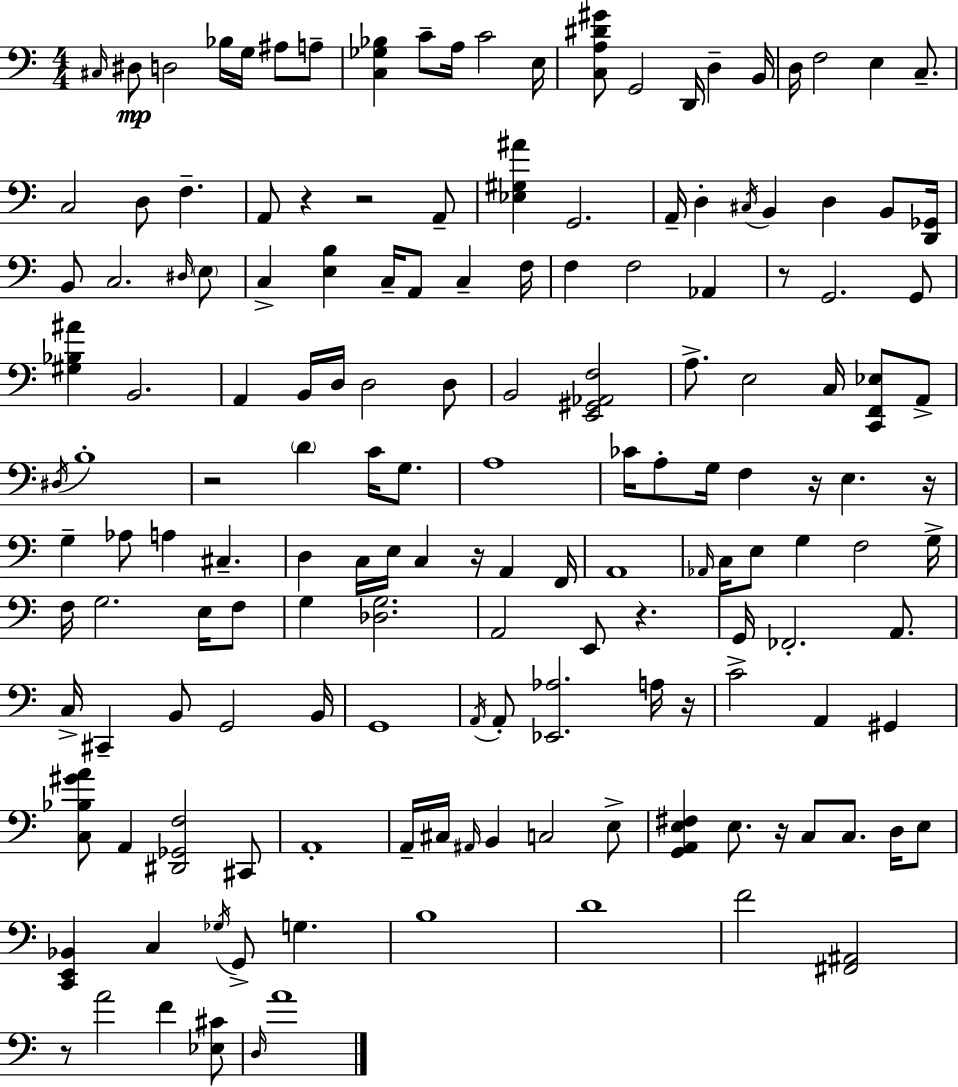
{
  \clef bass
  \numericTimeSignature
  \time 4/4
  \key a \minor
  \grace { cis16 }\mp dis8 d2 bes16 g16 ais8 a8-- | <c ges bes>4 c'8-- a16 c'2 e16 | <c a dis' gis'>8 g,2 d,16 d4-- b,16 | d16 f2 e4 c8.-- | \break c2 d8 f4.-- | a,8 r4 r2 a,8-- | <ees gis ais'>4 g,2. | a,16-- d4-. \acciaccatura { cis16 } b,4 d4 b,8 <d, ges,>16 | \break b,8 c2. \grace { dis16 } \parenthesize e8 | c4-> <e b>4 c16-- a,8 c4-- f16 | f4 f2 aes,4 | r8 g,2. g,8 | \break <gis bes ais'>4 b,2. | a,4 b,16 d16 d2 d8 | b,2 <e, gis, aes, f>2 | a8.-> e2 c16 <c, f, ees>8 a,8-> | \break \acciaccatura { dis16 } b1-. | r2 \parenthesize d'4 c'16 g8. | a1 | ces'16 a8-. g16 f4 r16 e4. r16 | \break g4-- aes8 a4 cis4.-- | d4 c16 e16 c4 r16 a,4 f,16 | a,1 | \grace { aes,16 } c16 e8 g4 f2 g16-> | \break f16 g2. e16 f8 | g4 <des g>2. | a,2 e,8 r4. | g,16 fes,2.-. a,8. | \break c16-> cis,4-- b,8 g,2 b,16 | g,1 | \acciaccatura { a,16 } a,8-. <ees, aes>2. a16 r16 | c'2-> a,4 gis,4 | \break <c bes gis' a'>8 a,4 <dis, ges, f>2 cis,8 | a,1-. | a,16-- cis16 \grace { ais,16 } b,4 c2 e8-> | <g, a, e fis>4 e8. r16 c8 c8. d16 e8 | \break <c, e, bes,>4 c4 \acciaccatura { ges16 } g,8-> g4. | b1 | d'1 | f'2 <fis, ais,>2 | \break r8 a'2 f'4 <ees cis'>8 | \grace { d16 } a'1 | \bar "|."
}